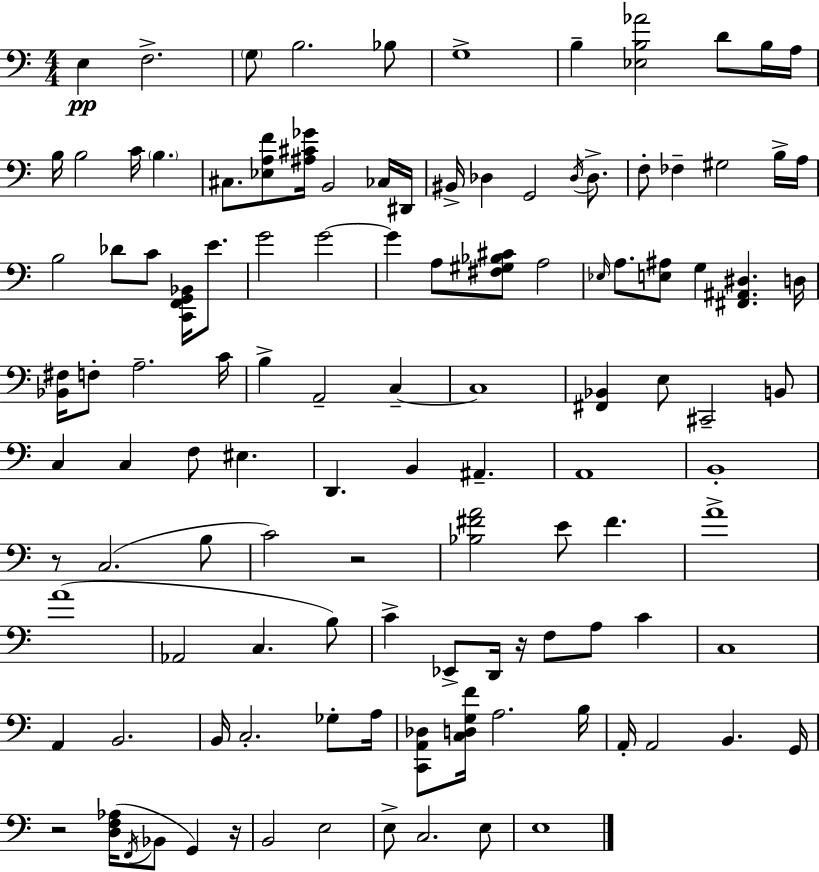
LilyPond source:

{
  \clef bass
  \numericTimeSignature
  \time 4/4
  \key a \minor
  e4\pp f2.-> | \parenthesize g8 b2. bes8 | g1-> | b4-- <ees b aes'>2 d'8 b16 a16 | \break b16 b2 c'16 \parenthesize b4. | cis8. <ees a f'>8 <ais cis' ges'>16 b,2 ces16 dis,16 | bis,16-> des4 g,2 \acciaccatura { des16 } des8.-> | f8-. fes4-- gis2 b16-> a16 | \break b2 des'8 c'8 <c, f, g, bes,>16 e'8. | g'2 g'2~ | g'4 a8 <fis gis bes cis'>8 a2 | \grace { ees16 } a8. <e ais>8 g4 <fis, ais, dis>4. d16 | \break <bes, fis>16 f8-. a2.-- c'16 | b4-> a,2-- c4--~ | c1 | <fis, bes,>4 e8 cis,2-- b,8 | \break c4 c4 f8 eis4. | d,4. b,4 ais,4.-- | a,1 | b,1-. | \break r8 c2.( b8 | c'2) r2 | <bes fis' a'>2 e'8 fis'4. | a'1-> | \break a'1( | aes,2 c4. b8) | c'4-> ees,8-> d,16 r16 f8 a8 c'4 | c1 | \break a,4 b,2. | b,16 c2.-. ges8-. a16 | <c, a, des>8 <c d g f'>16 a2. b16 | a,16-. a,2 b,4. g,16 | \break r2 <d f aes>16( \acciaccatura { f,16 } bes,8 g,4) r16 | b,2 e2 | e8-> c2. e8 | e1 | \break \bar "|."
}